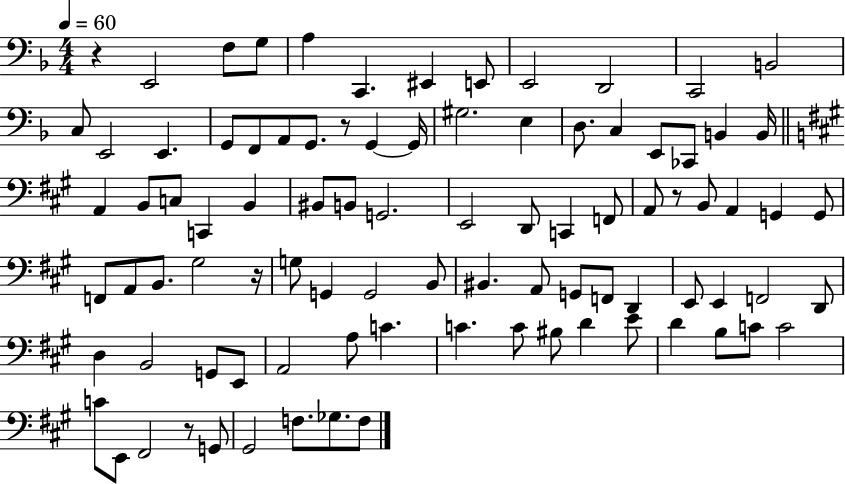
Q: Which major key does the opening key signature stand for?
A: F major